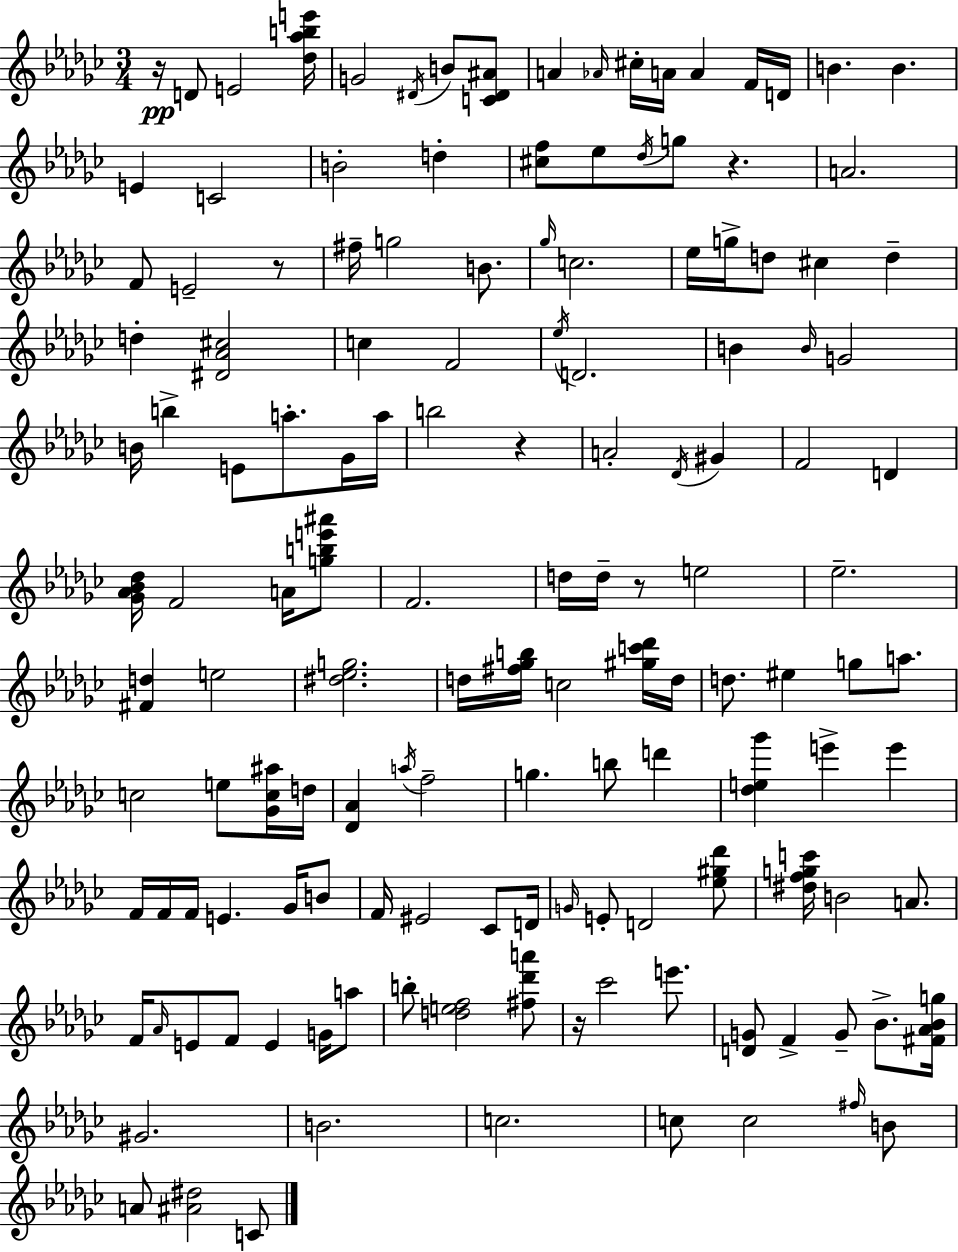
X:1
T:
M:3/4
L:1/8
K:Ebm
!pp!z/2 =D =E4 [_da=b=e']/2 | =G4 {/^D/2} =B [=C^D^A] | =A2 {_A/2} .^c/2 =A/2 =A2 F/2 =D/2 | =B3 =B3 |
=E2 =C4 | .=B4 .=d2 | [^cf] e {/d/2} =g z3 | =A6 |
F !tenuto!=E4 z | !tenuto!^f/2 =g4 =B3/2 | {g/2} =c6 | e/2 !accent!=g/2 =d ^c2 !tenuto!=d2 |
.=d2 [^DA^c]4 | =c2 F4 | {/e/2} =D6 | =B2 {=B/2} =G4 |
=B/2 !accent!=b2 =E .=a3/2 G/2 =a/2 | =b4 z2 | .=A4 {/D/2} ^G2 | F4 =D2 |
[GABd]/2 F4 =A/2 [=g=b=e'^a'] | F6 | =d/2 !tenuto!=d/2 z =e4 | !tenuto!e6 |
[^F=d]2 =e4 | [^de=g]6 | =d/2 [^fg=b]/2 =c4 [^g=c'_d']/2 =d/2 | =d3/2 ^e2 =g =a3/2 |
=c4 =e [G=c^a]/2 =d/2 | [DA]2 {/=a/2} !tenuto!f4 | =g3 =b =d'2 | [d=eg']2 !accent!=e'2 =e'2 |
F/2 F/2 F/2 =E3 G/2 =B | F/2 ^E4 C =D/2 | {=G/2} .=E =D4 [_e^g_d'] | [^df=g=c']/2 =B4 =A3/2 |
F/2 {A/2} =E F =E2 =G/2 =a | .=b [=d=ef]4 [^f_d'=a'] | z/2 c'4 =e'3/2 | [=D=G] !accent!F2 !tenuto!=G !accent!B3/2 [^FAB=g]/2 |
^G6 | =B6 | =c6 | =c =c4 {^f/2} =B |
=A [^A^d]4 =C |]